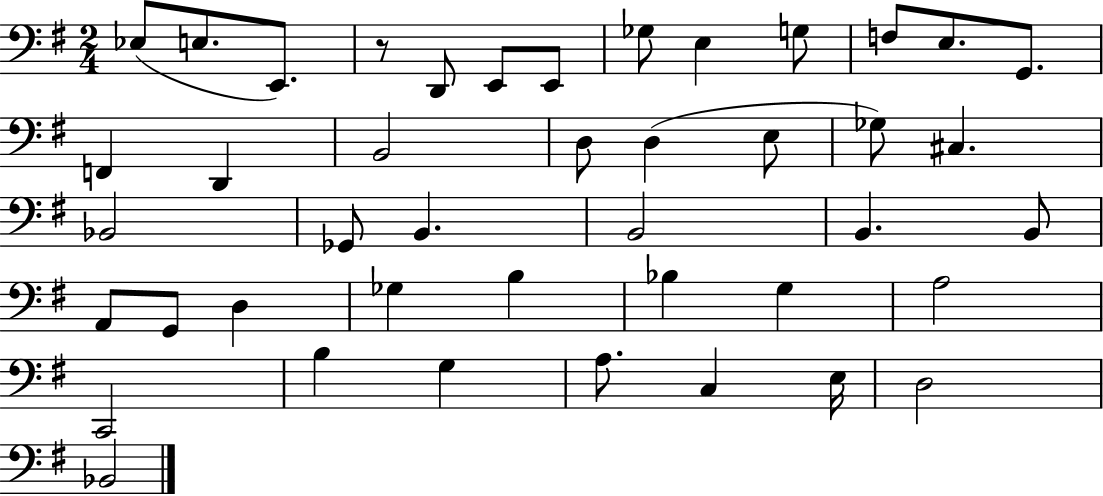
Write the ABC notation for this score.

X:1
T:
M:2/4
L:1/8
K:G clef=bass
(_E, =E,3/2 =E,,3/2) | z D,, E,, E,, | _G, E,2 =G, | =F, E,3/2 G,,3/2 |
=F,,2 D,,2 | B,,4 | D, (D,2 E, | _G,) ^C,3 |
_B,,4 | _G,, B,,3 | B,,4 | B,,3 B,, |
A,, G,, D,2 | _G,2 B,2 | _B,2 G,2 | A,4 |
C,,4 | B,2 G,2 | A,3/2 C,2 E,/2 | D,4 |
_B,,4 |]